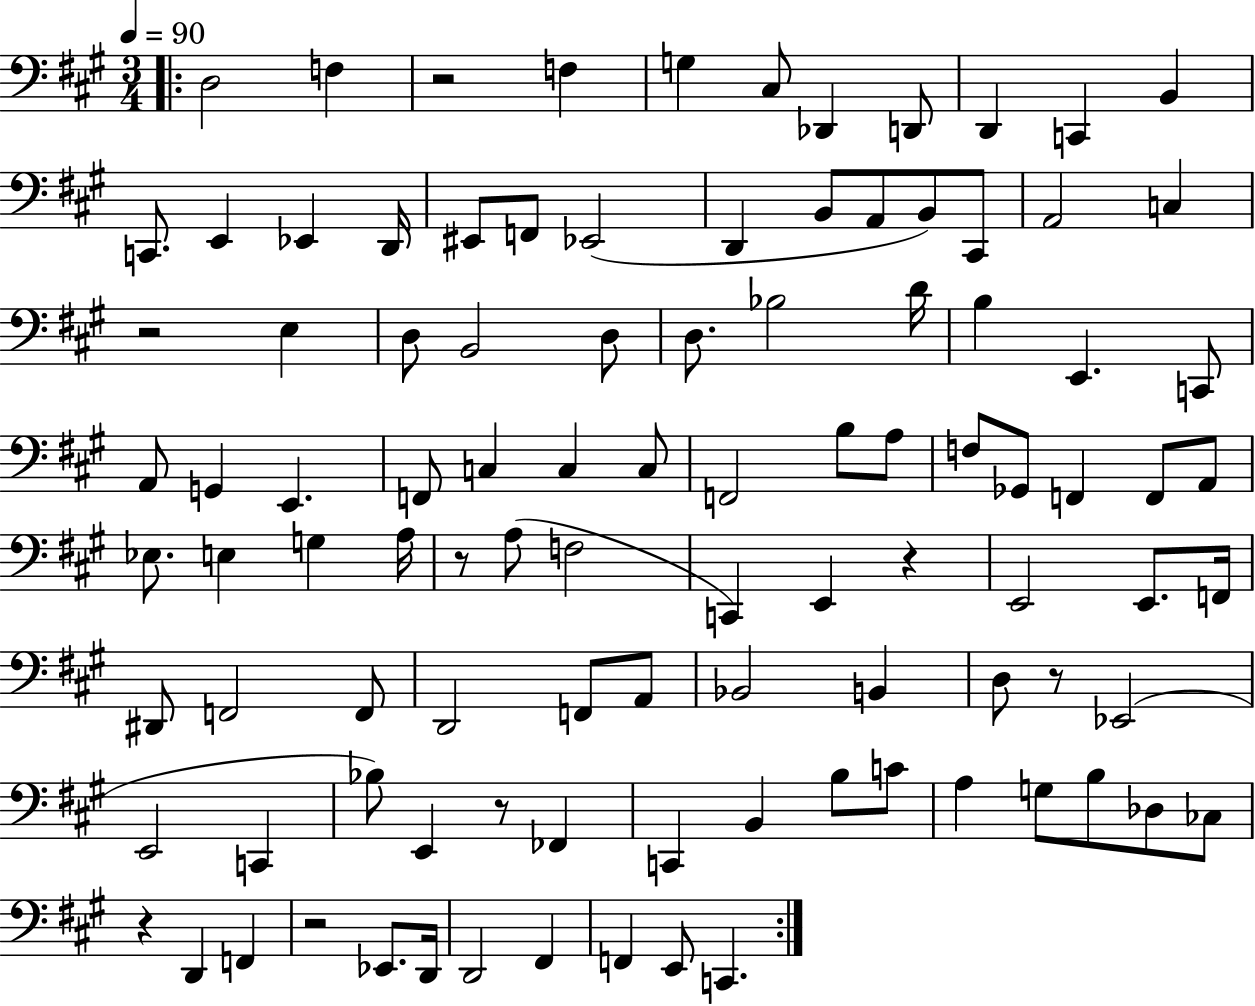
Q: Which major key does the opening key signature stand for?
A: A major